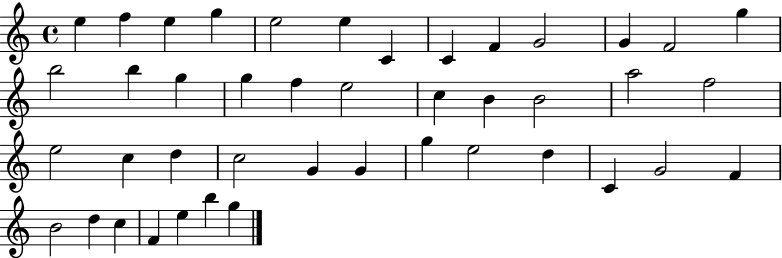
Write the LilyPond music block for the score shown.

{
  \clef treble
  \time 4/4
  \defaultTimeSignature
  \key c \major
  e''4 f''4 e''4 g''4 | e''2 e''4 c'4 | c'4 f'4 g'2 | g'4 f'2 g''4 | \break b''2 b''4 g''4 | g''4 f''4 e''2 | c''4 b'4 b'2 | a''2 f''2 | \break e''2 c''4 d''4 | c''2 g'4 g'4 | g''4 e''2 d''4 | c'4 g'2 f'4 | \break b'2 d''4 c''4 | f'4 e''4 b''4 g''4 | \bar "|."
}